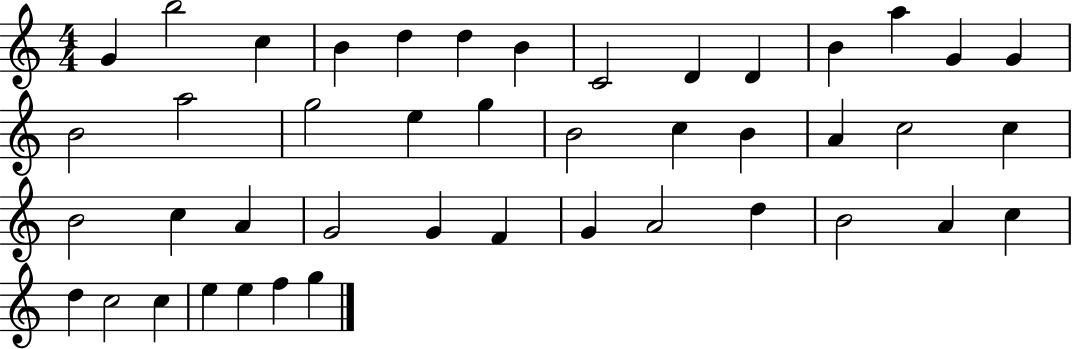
X:1
T:
M:4/4
L:1/8
K:C
G2 b4 c2 | B2 d2 d2 B2 | C4 D2 D2 | B2 a2 G2 G2 |
B4 a4 | g4 e2 g2 | B4 c2 B2 | A2 c4 c2 |
B4 c2 A2 | G4 G2 F2 | G2 A4 d2 | B4 A2 c2 |
d2 c4 c2 | e2 e2 f2 g2 |]